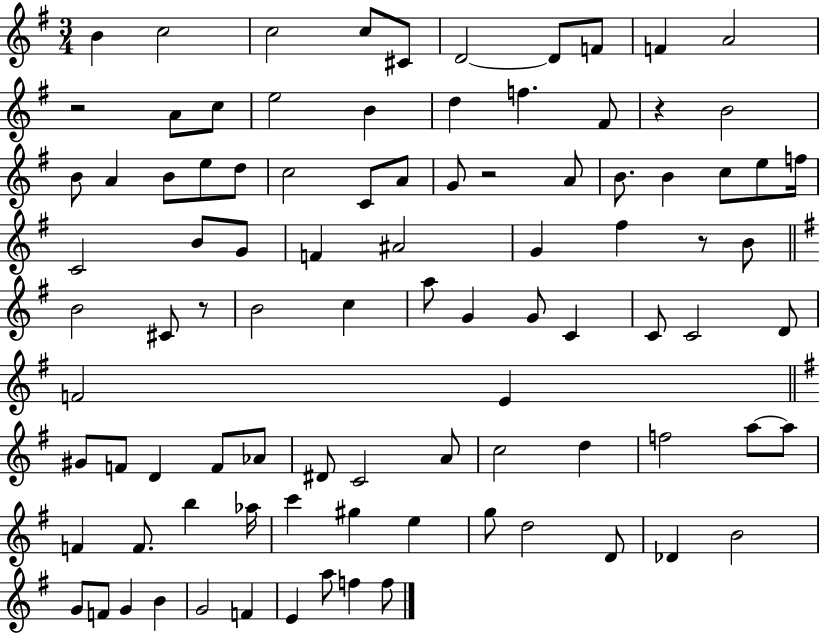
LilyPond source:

{
  \clef treble
  \numericTimeSignature
  \time 3/4
  \key g \major
  b'4 c''2 | c''2 c''8 cis'8 | d'2~ d'8 f'8 | f'4 a'2 | \break r2 a'8 c''8 | e''2 b'4 | d''4 f''4. fis'8 | r4 b'2 | \break b'8 a'4 b'8 e''8 d''8 | c''2 c'8 a'8 | g'8 r2 a'8 | b'8. b'4 c''8 e''8 f''16 | \break c'2 b'8 g'8 | f'4 ais'2 | g'4 fis''4 r8 b'8 | \bar "||" \break \key e \minor b'2 cis'8 r8 | b'2 c''4 | a''8 g'4 g'8 c'4 | c'8 c'2 d'8 | \break f'2 e'4 | \bar "||" \break \key g \major gis'8 f'8 d'4 f'8 aes'8 | dis'8 c'2 a'8 | c''2 d''4 | f''2 a''8~ a''8 | \break f'4 f'8. b''4 aes''16 | c'''4 gis''4 e''4 | g''8 d''2 d'8 | des'4 b'2 | \break g'8 f'8 g'4 b'4 | g'2 f'4 | e'4 a''8 f''4 f''8 | \bar "|."
}